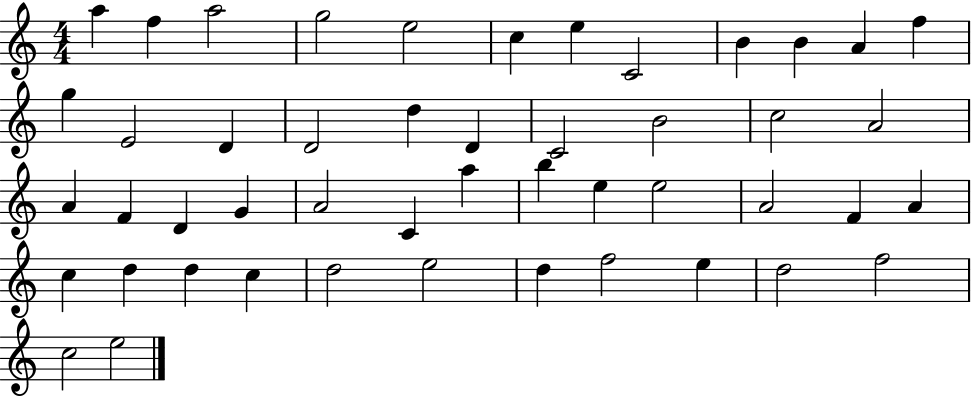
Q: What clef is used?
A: treble